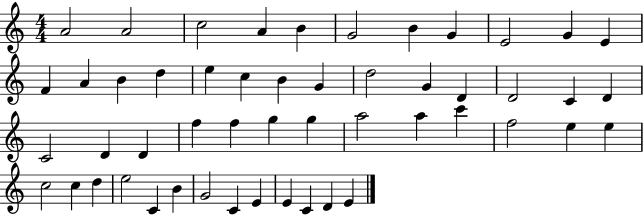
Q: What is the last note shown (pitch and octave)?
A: E4